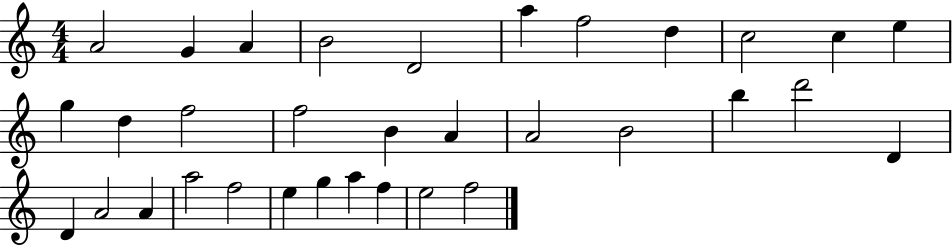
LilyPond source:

{
  \clef treble
  \numericTimeSignature
  \time 4/4
  \key c \major
  a'2 g'4 a'4 | b'2 d'2 | a''4 f''2 d''4 | c''2 c''4 e''4 | \break g''4 d''4 f''2 | f''2 b'4 a'4 | a'2 b'2 | b''4 d'''2 d'4 | \break d'4 a'2 a'4 | a''2 f''2 | e''4 g''4 a''4 f''4 | e''2 f''2 | \break \bar "|."
}